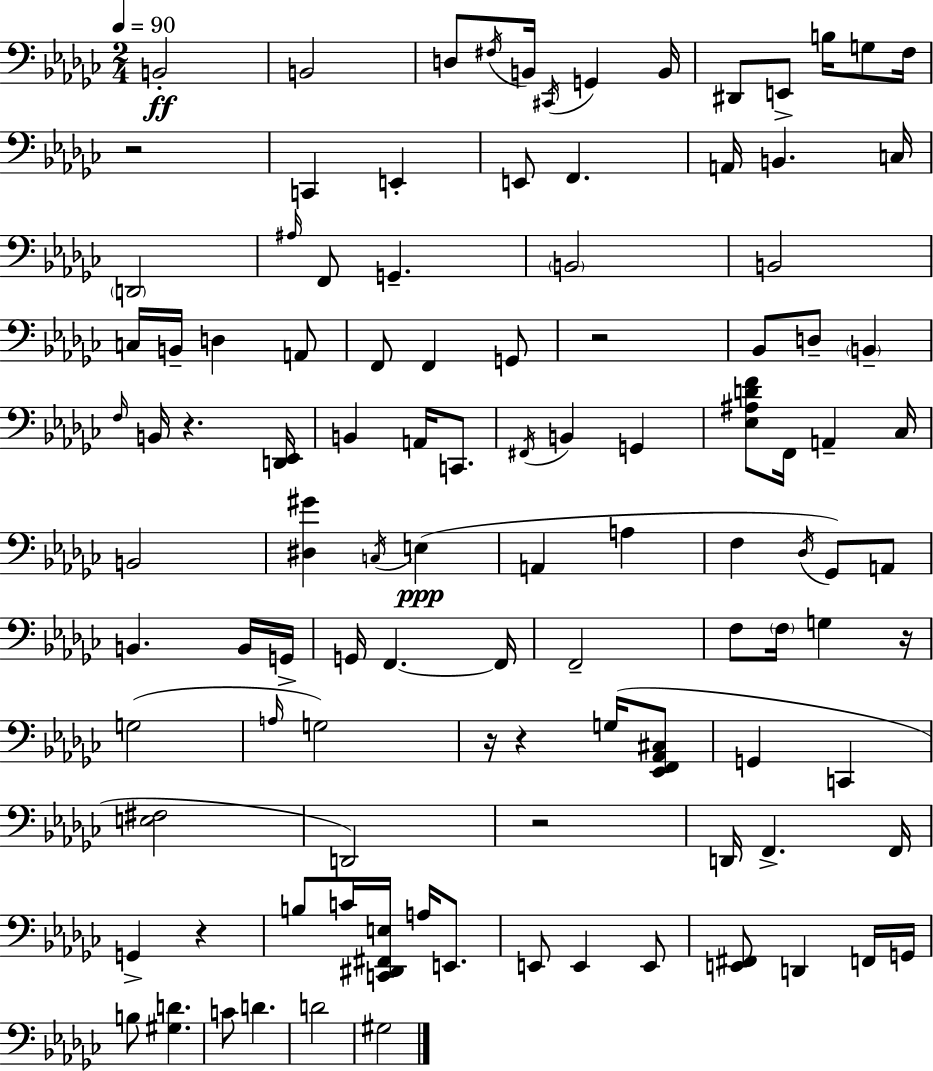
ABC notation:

X:1
T:
M:2/4
L:1/8
Q:1/4=90
K:Ebm clef=bass
!ff!.=B,,4 | =B,,4 | =D, {/^F,/2} =B,,/2 {/^C,,/2} =G,,2 =B,,/2 | ^D,, !accent!=E,, =B,/2 =G, F,/2 |
z4 | =C,,2 .=E,,2 | =E,, F,,3 | =A,,/2 =B,,3 =C,/2 |
=D,,4 | {^A,/2} F,, !tenuto!=G,,3 | =B,,4 | =B,,4 |
=C,/2 !tenuto!=B,,/2 =D,2 =A,, | F,, F,,2 =G,, | z4 | B,, !tenuto!=D, !tenuto!=B,,2 |
{F,/2} =B,,/2 z3 [=D,,E,,]/2 | =B,,2 =A,,/2 =C,,3/2 | {/^F,,/2} =B,,2 =G,,2 | [E,^A,=DF] F,,/2 !tenuto!=A,,2 C,/2 |
=B,,4 | [^D,^G]2 {/=C,/2} (!ppp!=E,2 | =A,,2 =A,2 | F,2 {/D,/2} G,,) =A,, |
=B,,3 =B,,/2 !accent!=G,,/2 | =G,,/2 F,,3- F,,/2 | !tenuto!F,,4 | F, F,/2 =G,2 z/2 |
(=G,4 | {=A,/2} =G,4) | z/2 z2 (=G,/2 [E,,F,,A,,^C,] | =G,,2 =C,,2 |
[=E,^F,]4 | =D,,4) | z4 | =D,,/2 !accent!F,,3 F,,/2 |
!accent!=G,,2 z2 | =B, =C/2 [=C,,^D,,^F,,=E,]/2 =A,/2 =E,,3/2 | =E,, =E,,2 =E,, | [=E,,^F,,] =D,,2 =F,,/2 =G,,/2 |
=B, [^G,=D]3 | =C =D3 | =D4 | ^G,4 |]